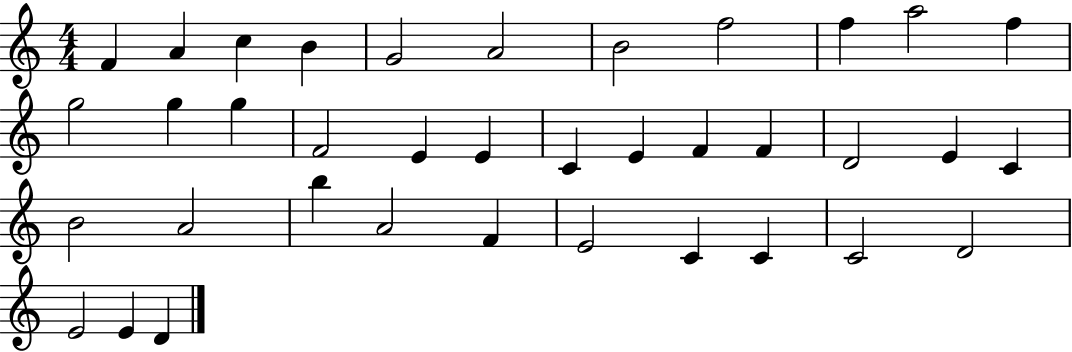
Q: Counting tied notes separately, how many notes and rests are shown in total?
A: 37